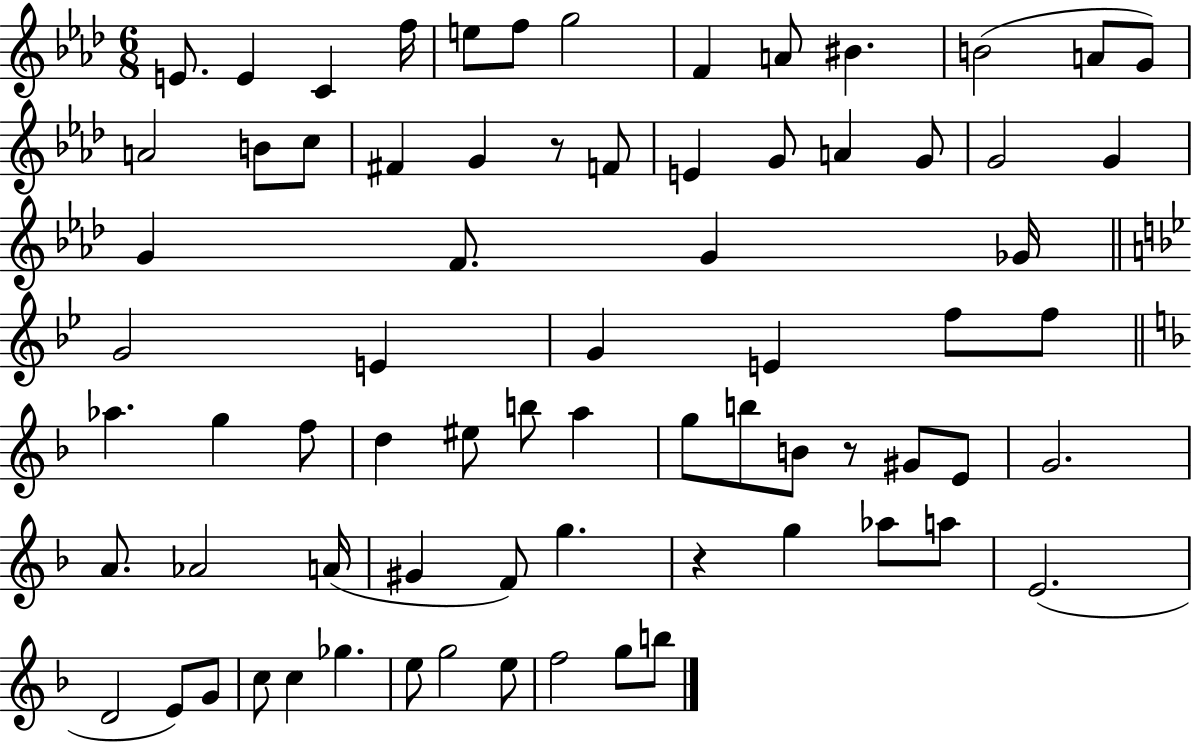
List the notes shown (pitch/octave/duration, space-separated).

E4/e. E4/q C4/q F5/s E5/e F5/e G5/h F4/q A4/e B#4/q. B4/h A4/e G4/e A4/h B4/e C5/e F#4/q G4/q R/e F4/e E4/q G4/e A4/q G4/e G4/h G4/q G4/q F4/e. G4/q Gb4/s G4/h E4/q G4/q E4/q F5/e F5/e Ab5/q. G5/q F5/e D5/q E#5/e B5/e A5/q G5/e B5/e B4/e R/e G#4/e E4/e G4/h. A4/e. Ab4/h A4/s G#4/q F4/e G5/q. R/q G5/q Ab5/e A5/e E4/h. D4/h E4/e G4/e C5/e C5/q Gb5/q. E5/e G5/h E5/e F5/h G5/e B5/e